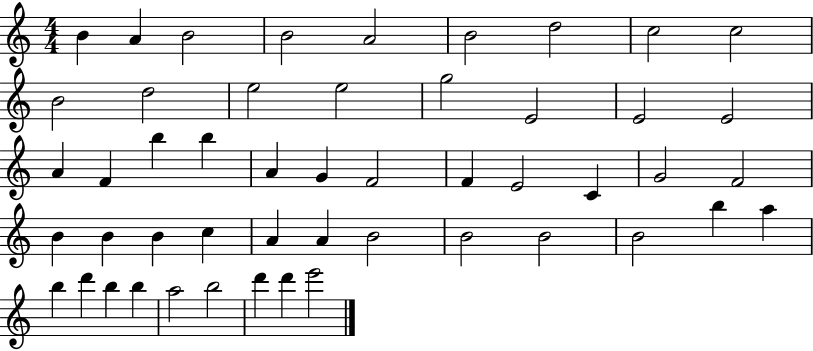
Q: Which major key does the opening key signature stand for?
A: C major